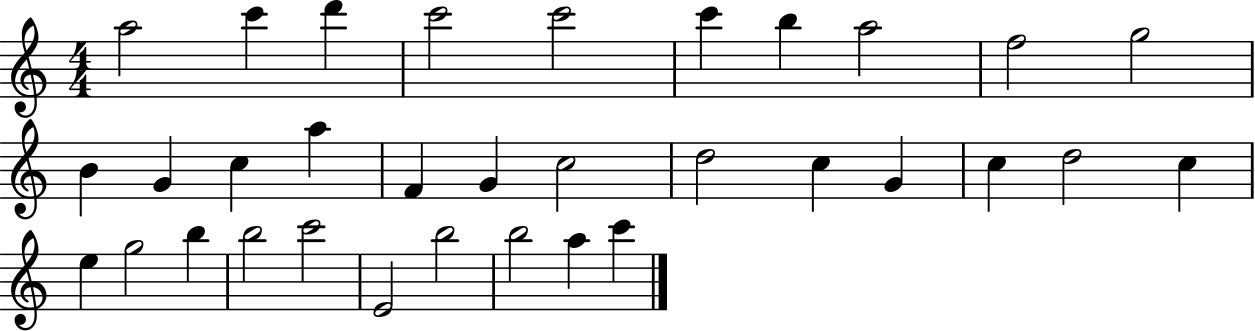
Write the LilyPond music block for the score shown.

{
  \clef treble
  \numericTimeSignature
  \time 4/4
  \key c \major
  a''2 c'''4 d'''4 | c'''2 c'''2 | c'''4 b''4 a''2 | f''2 g''2 | \break b'4 g'4 c''4 a''4 | f'4 g'4 c''2 | d''2 c''4 g'4 | c''4 d''2 c''4 | \break e''4 g''2 b''4 | b''2 c'''2 | e'2 b''2 | b''2 a''4 c'''4 | \break \bar "|."
}